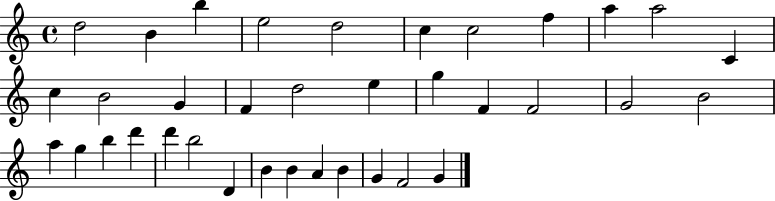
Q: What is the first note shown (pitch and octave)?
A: D5